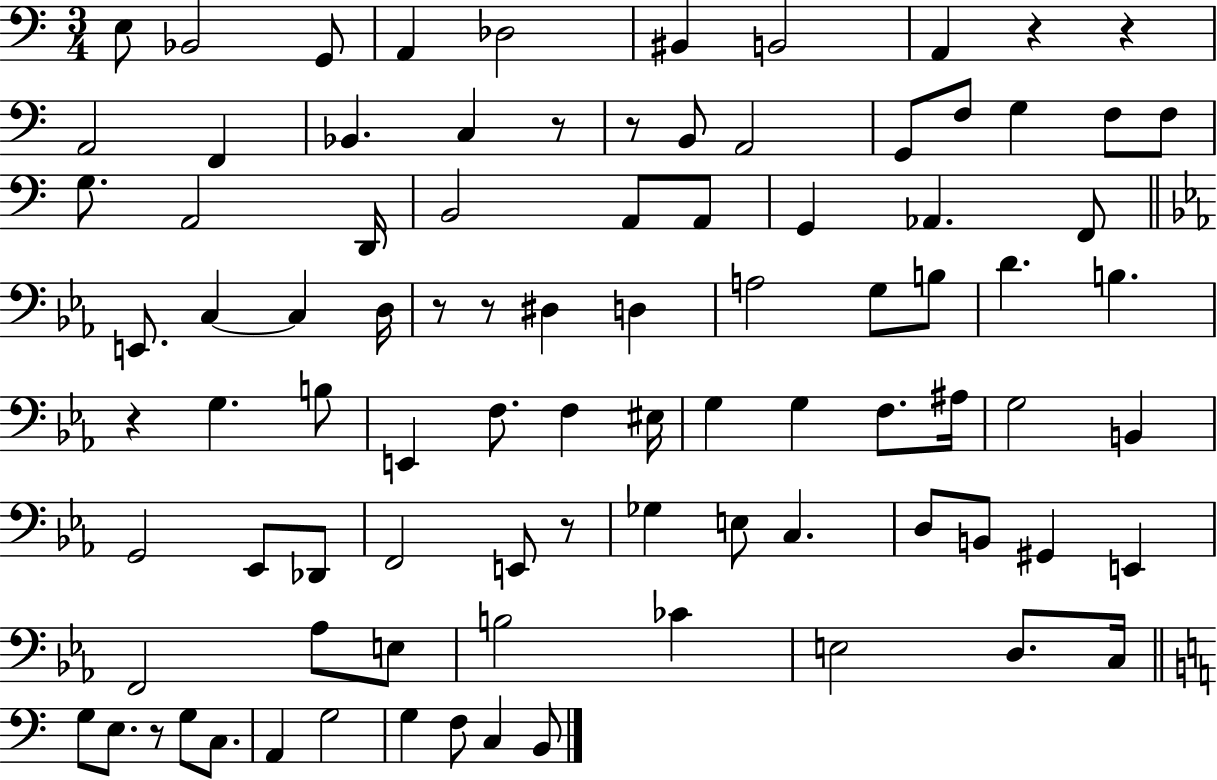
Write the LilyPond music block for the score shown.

{
  \clef bass
  \numericTimeSignature
  \time 3/4
  \key c \major
  e8 bes,2 g,8 | a,4 des2 | bis,4 b,2 | a,4 r4 r4 | \break a,2 f,4 | bes,4. c4 r8 | r8 b,8 a,2 | g,8 f8 g4 f8 f8 | \break g8. a,2 d,16 | b,2 a,8 a,8 | g,4 aes,4. f,8 | \bar "||" \break \key ees \major e,8. c4~ c4 d16 | r8 r8 dis4 d4 | a2 g8 b8 | d'4. b4. | \break r4 g4. b8 | e,4 f8. f4 eis16 | g4 g4 f8. ais16 | g2 b,4 | \break g,2 ees,8 des,8 | f,2 e,8 r8 | ges4 e8 c4. | d8 b,8 gis,4 e,4 | \break f,2 aes8 e8 | b2 ces'4 | e2 d8. c16 | \bar "||" \break \key c \major g8 e8. r8 g8 c8. | a,4 g2 | g4 f8 c4 b,8 | \bar "|."
}